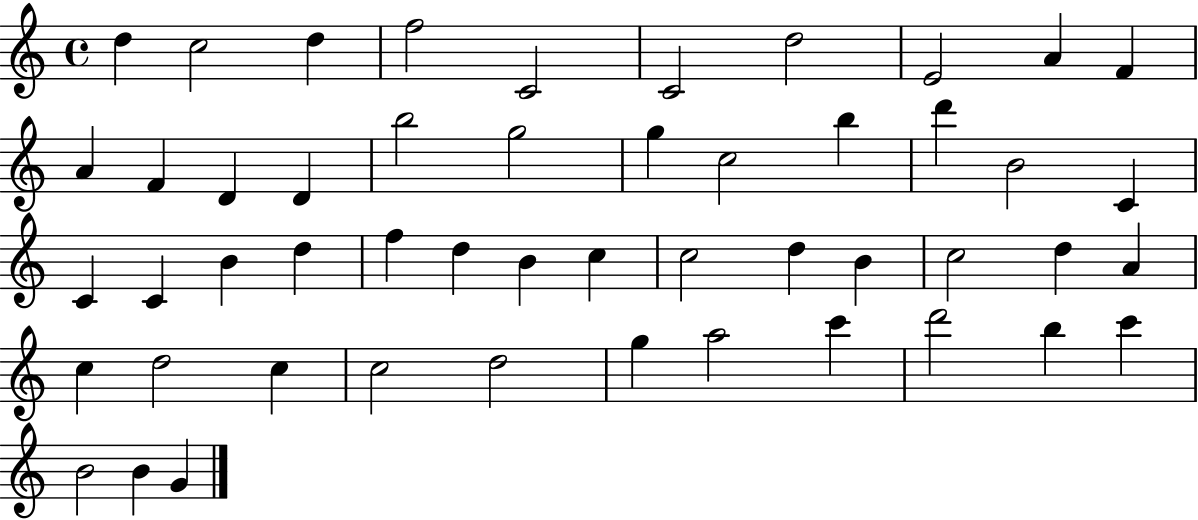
X:1
T:
M:C
L:1/8
K:C
d2 c4 d2 | f4 C4 | C4 d4 | E4 A2 F2 |
A2 F2 D2 D2 | b4 g4 | g2 c4 b2 | d'2 B4 C2 |
C2 C2 B2 d2 | f2 d2 B2 c2 | c4 d2 B2 | c4 d2 A2 |
c2 d4 c2 | c4 d4 | g2 a4 c'2 | d'4 b2 c'2 |
B4 B2 G2 |]